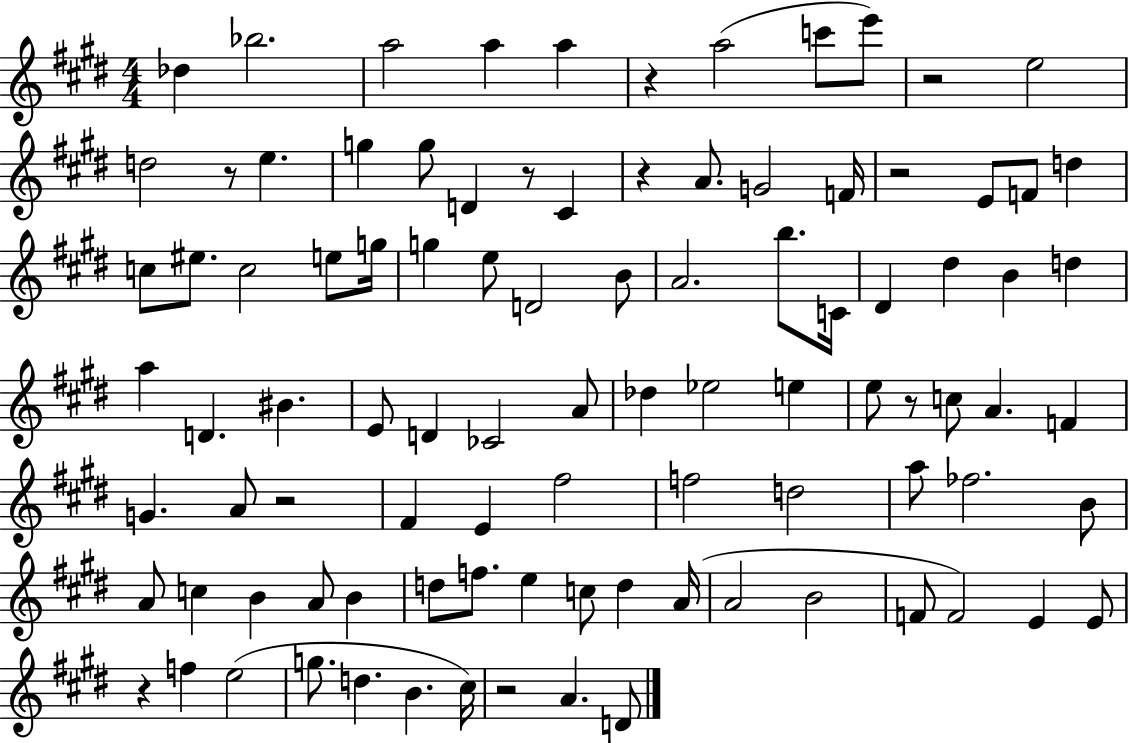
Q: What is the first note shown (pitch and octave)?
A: Db5